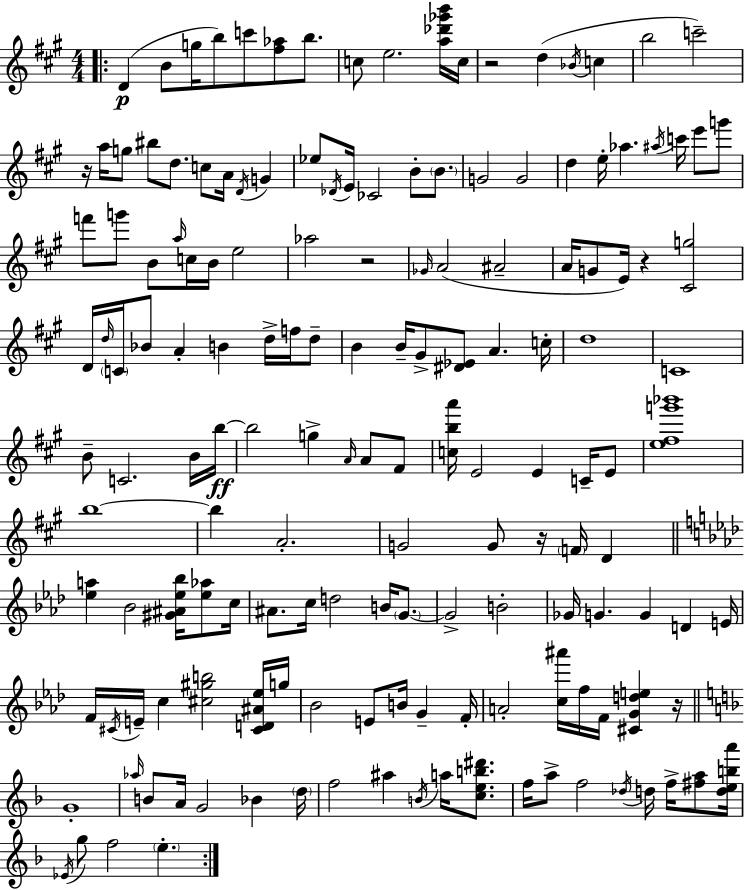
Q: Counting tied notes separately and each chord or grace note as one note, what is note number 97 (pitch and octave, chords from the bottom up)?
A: [Eb5,Ab5]